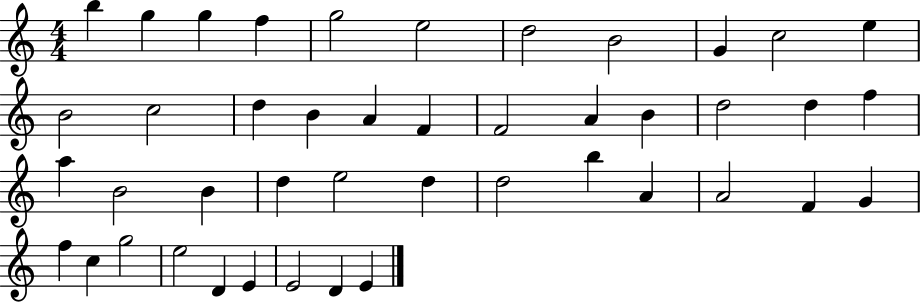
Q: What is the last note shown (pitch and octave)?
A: E4